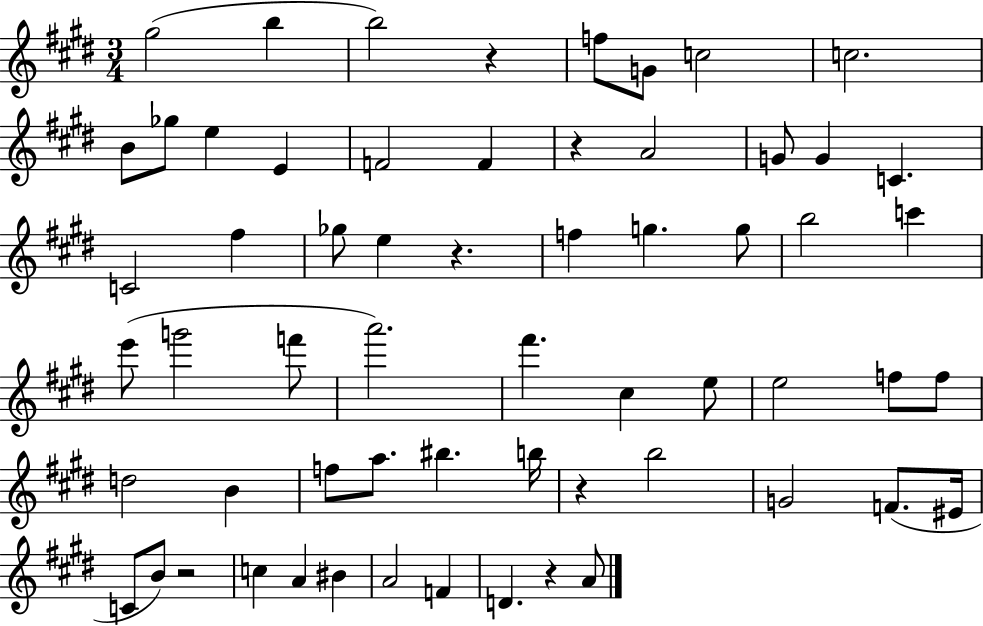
X:1
T:
M:3/4
L:1/8
K:E
(g4 b2 | b4) z2 | =f =G =c4 | =c6 |
B _g e2 E2 | =F4 =F2 | z2 A4 | =G =G2 =C3 |
=C4 f2 | _g e2 z3 | =f2 =g3 =g | b4 =c'2 |
(e' =g'4 =f' | a'6) | f'3 c2 e | e4 =f =f |
=d4 B2 | =f a3/2 ^b3 =b/2 | z2 b4 | =G4 (=F3/2 ^E/2 |
=C B) z4 | =c2 A2 ^B2 | A4 =F2 | =D3 z2 A |]